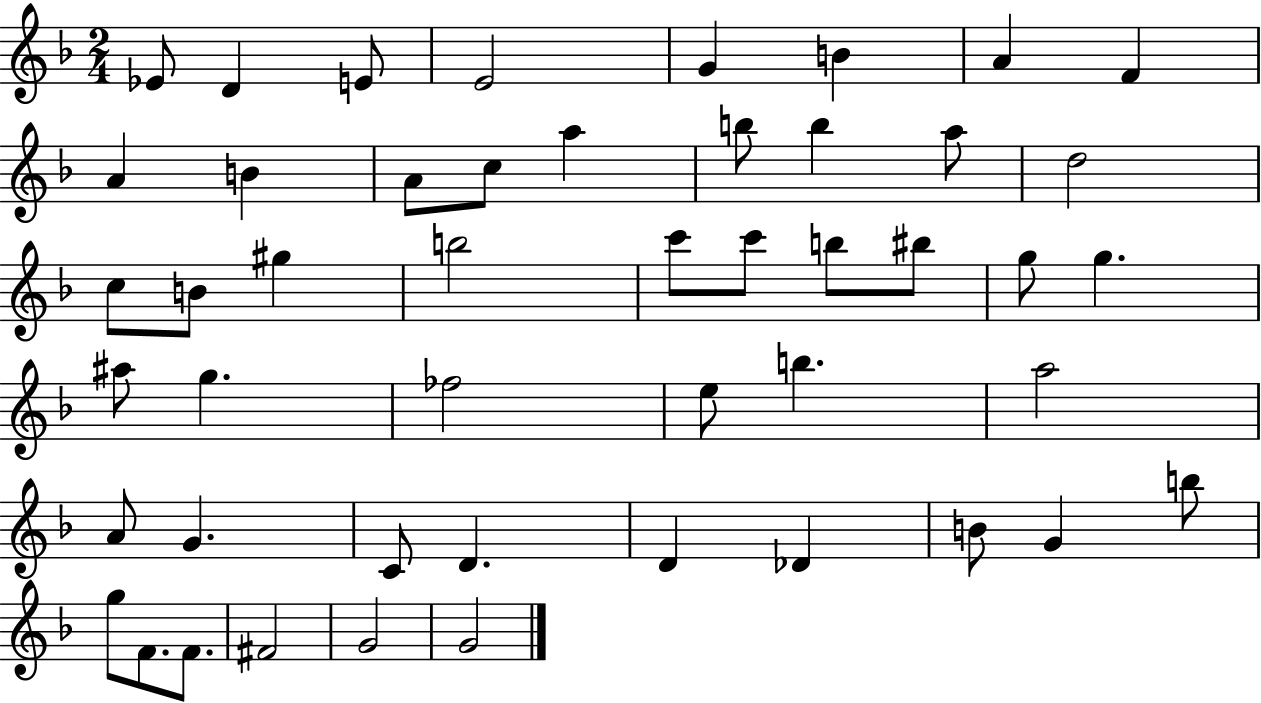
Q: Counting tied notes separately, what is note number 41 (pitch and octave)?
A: G4